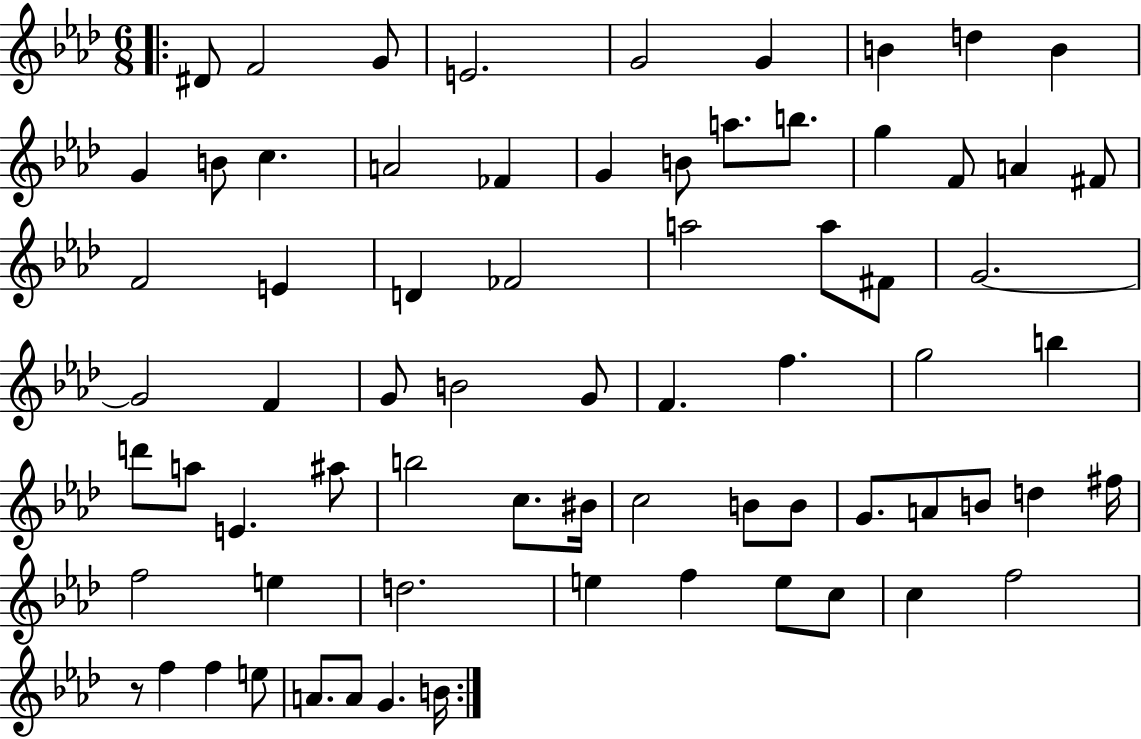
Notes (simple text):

D#4/e F4/h G4/e E4/h. G4/h G4/q B4/q D5/q B4/q G4/q B4/e C5/q. A4/h Fb4/q G4/q B4/e A5/e. B5/e. G5/q F4/e A4/q F#4/e F4/h E4/q D4/q Fb4/h A5/h A5/e F#4/e G4/h. G4/h F4/q G4/e B4/h G4/e F4/q. F5/q. G5/h B5/q D6/e A5/e E4/q. A#5/e B5/h C5/e. B#4/s C5/h B4/e B4/e G4/e. A4/e B4/e D5/q F#5/s F5/h E5/q D5/h. E5/q F5/q E5/e C5/e C5/q F5/h R/e F5/q F5/q E5/e A4/e. A4/e G4/q. B4/s